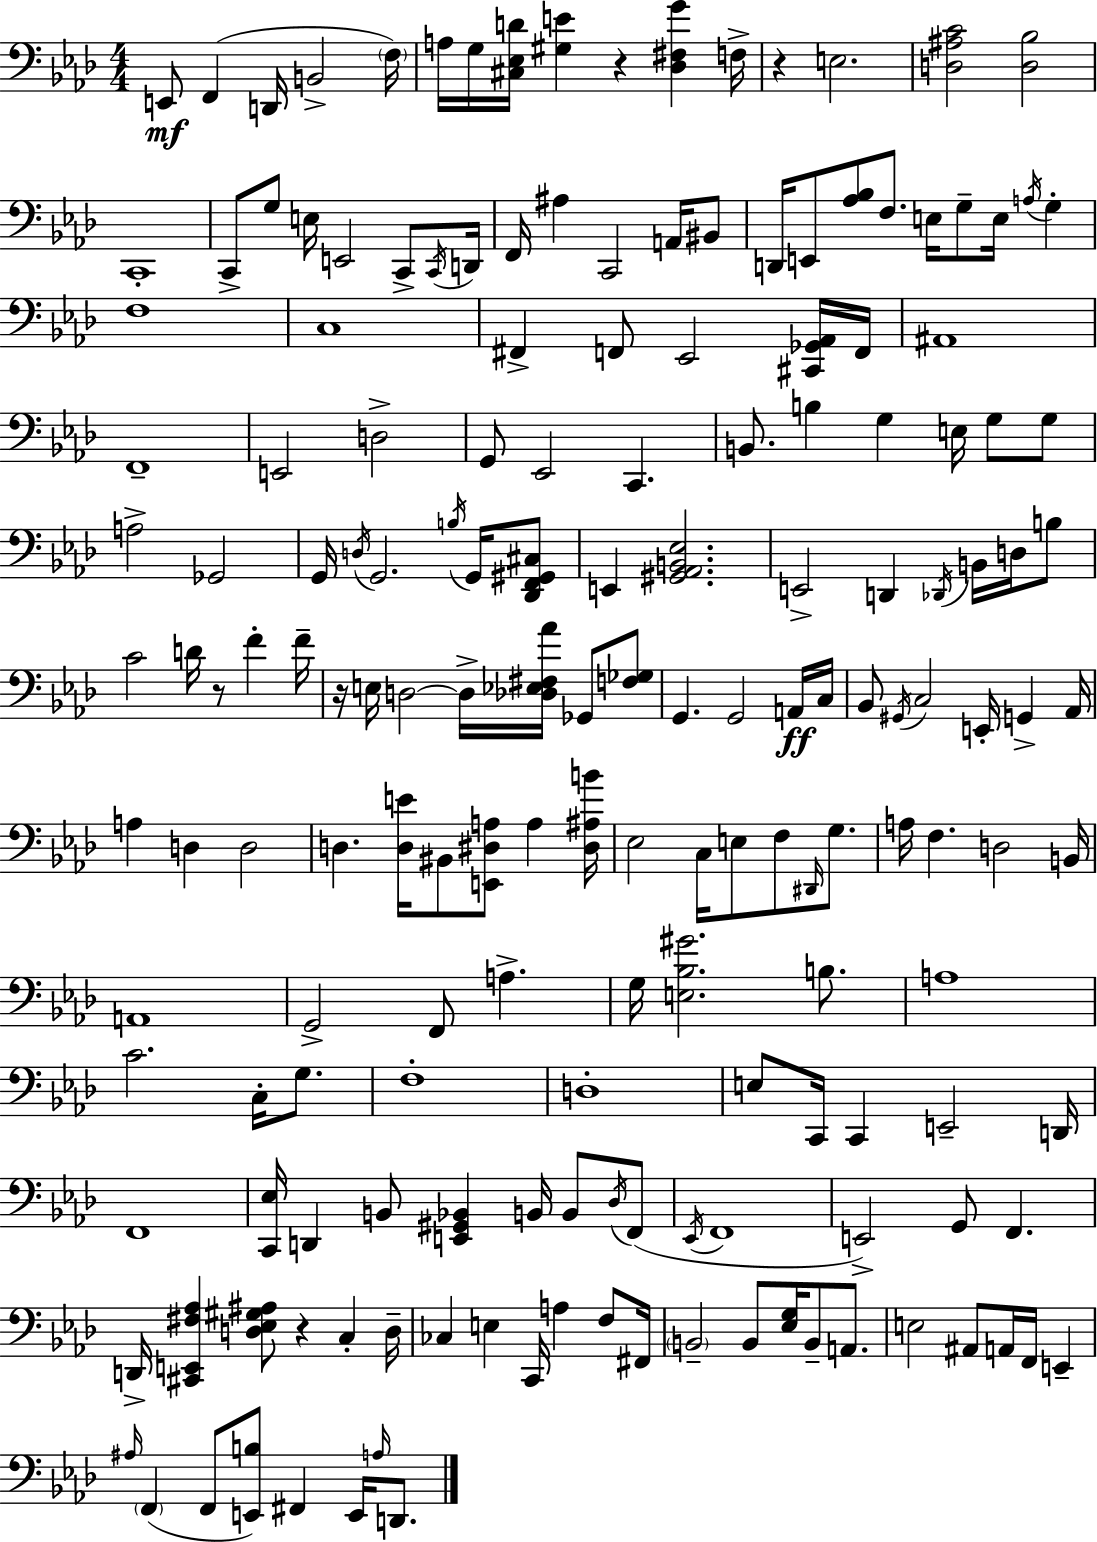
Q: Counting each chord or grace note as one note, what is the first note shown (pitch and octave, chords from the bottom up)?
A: E2